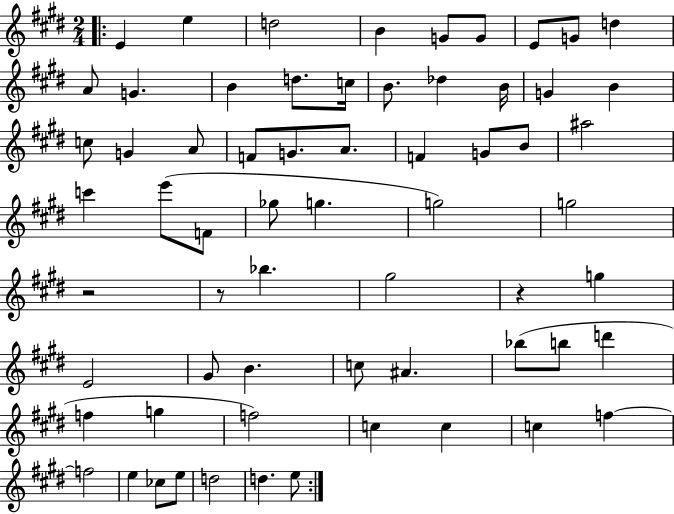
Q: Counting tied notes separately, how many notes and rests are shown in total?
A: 64